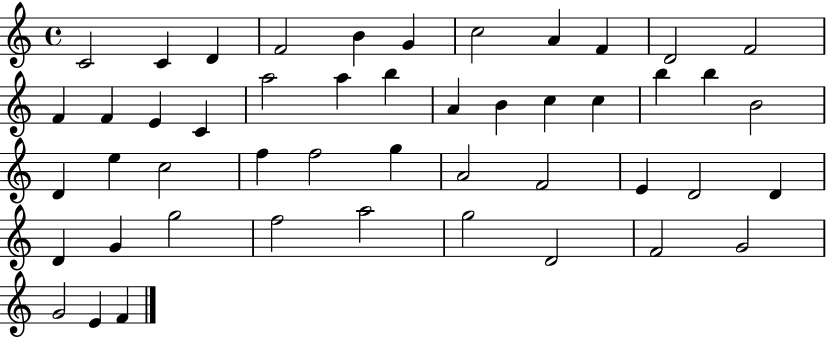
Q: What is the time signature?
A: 4/4